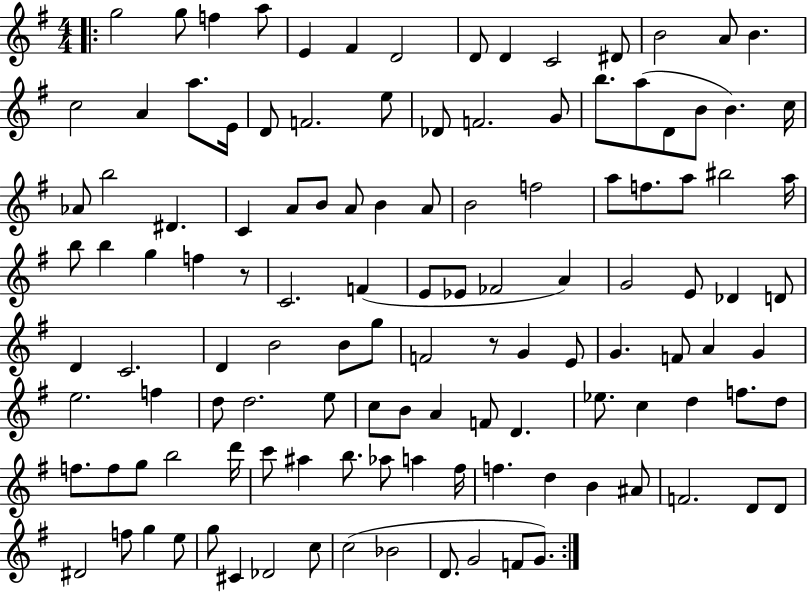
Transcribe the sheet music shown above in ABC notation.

X:1
T:
M:4/4
L:1/8
K:G
|: g4 g =f2 a | E2 F2 D4 | D D2 C4 ^D | B4 A B3 |
c4 A2 a3/2 E/2 | D =F6 e | _D =F6 G | b3/2 (a D B B3) c/2 |
_A b4 ^D3 | C2 A B A B2 A | B4 =f4 | a =f3/2 a ^b4 a/2 |
b b2 g2 =f2 z | C6 (=F2 | E _E _F4 A2) | G4 E _D2 =D |
D2 C6 | D2 B4 B g | =F4 z G2 E | G3 =F A2 G2 |
e6 =f2 | d d6 e | c B A2 =F D3 | _e3/2 c2 d2 =f3/2 d |
=f3/2 =f g b4 d'/2 | c' ^a2 b3/2 _a =a2 f/2 | =f3 d2 B2 ^A | =F6 D D |
^D4 =f g2 e | g ^C2 _D4 =c | (c4 _B4 | D3/2 G4 =F G3/2) :|